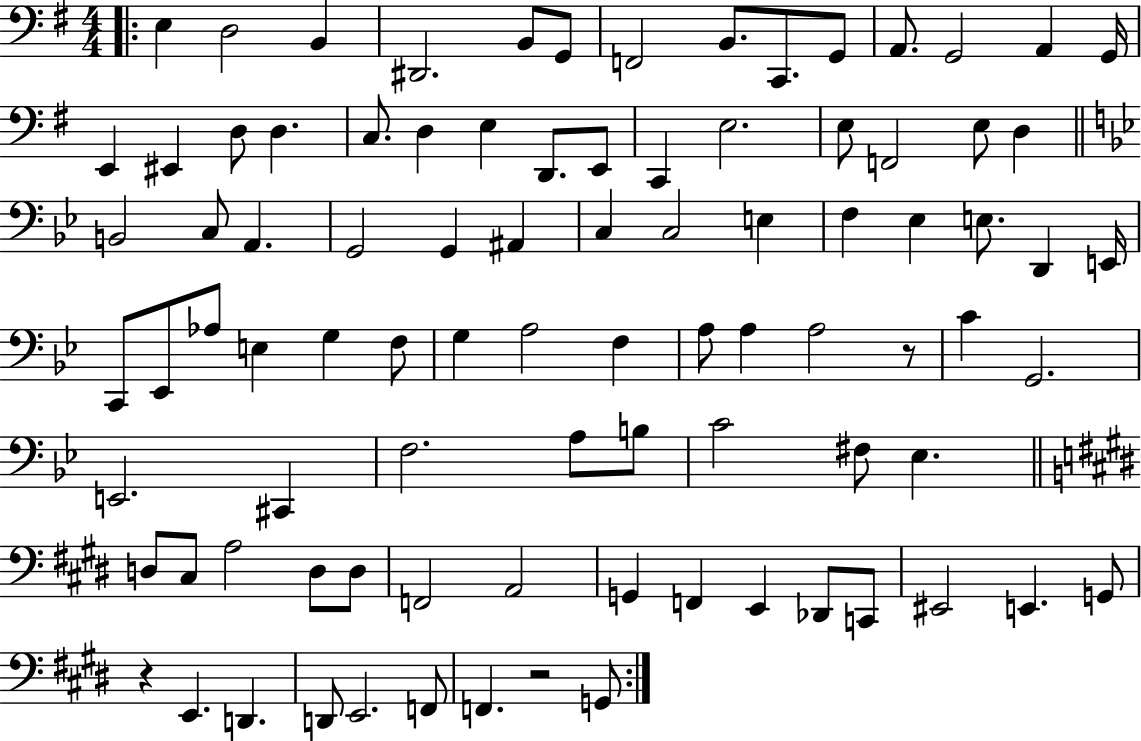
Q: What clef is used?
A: bass